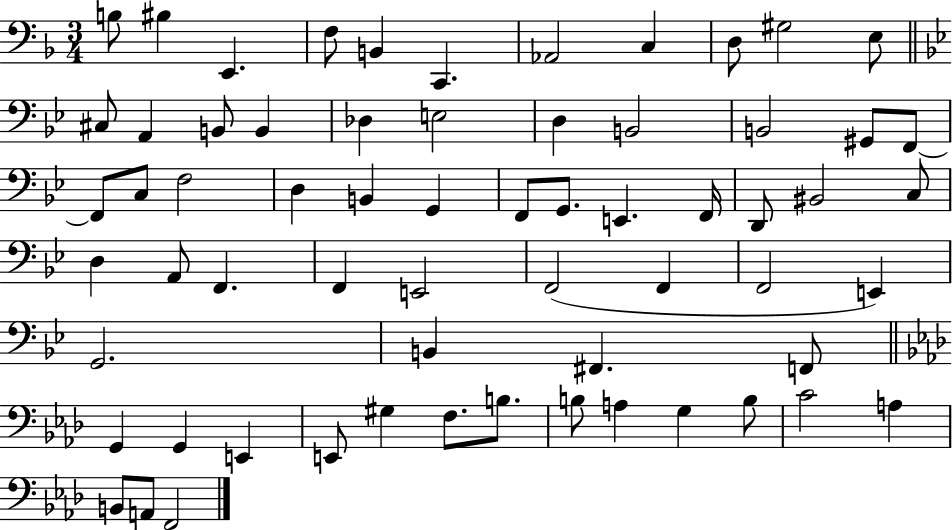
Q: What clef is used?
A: bass